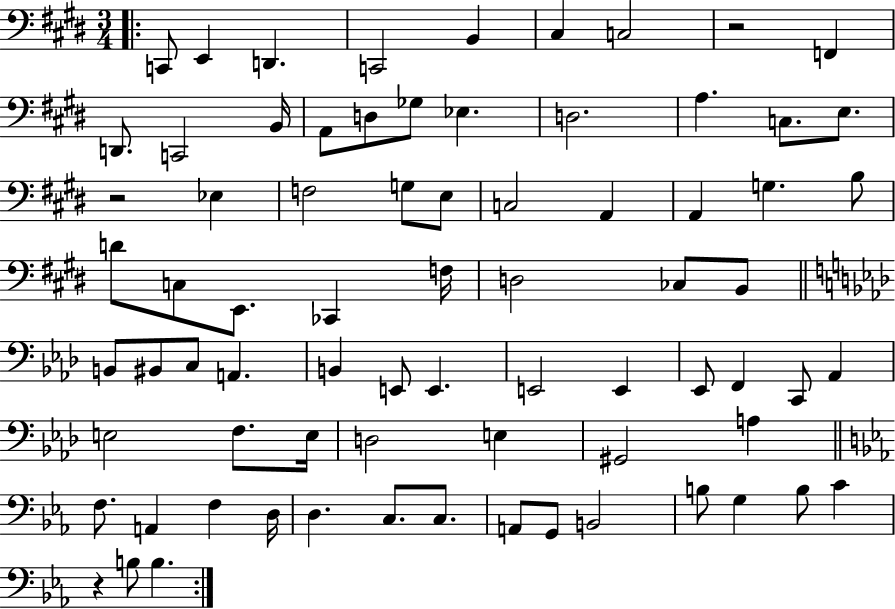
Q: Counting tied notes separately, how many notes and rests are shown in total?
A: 75